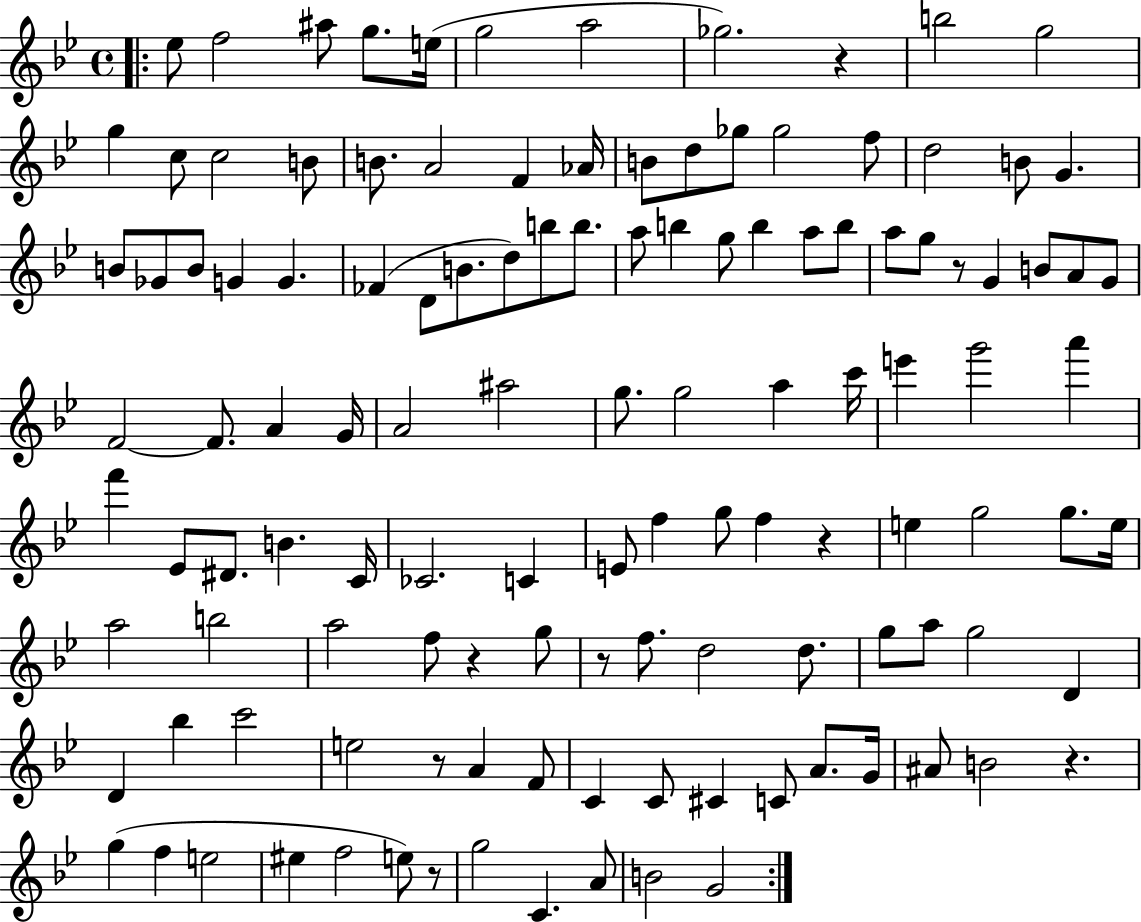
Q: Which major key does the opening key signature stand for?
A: Bb major